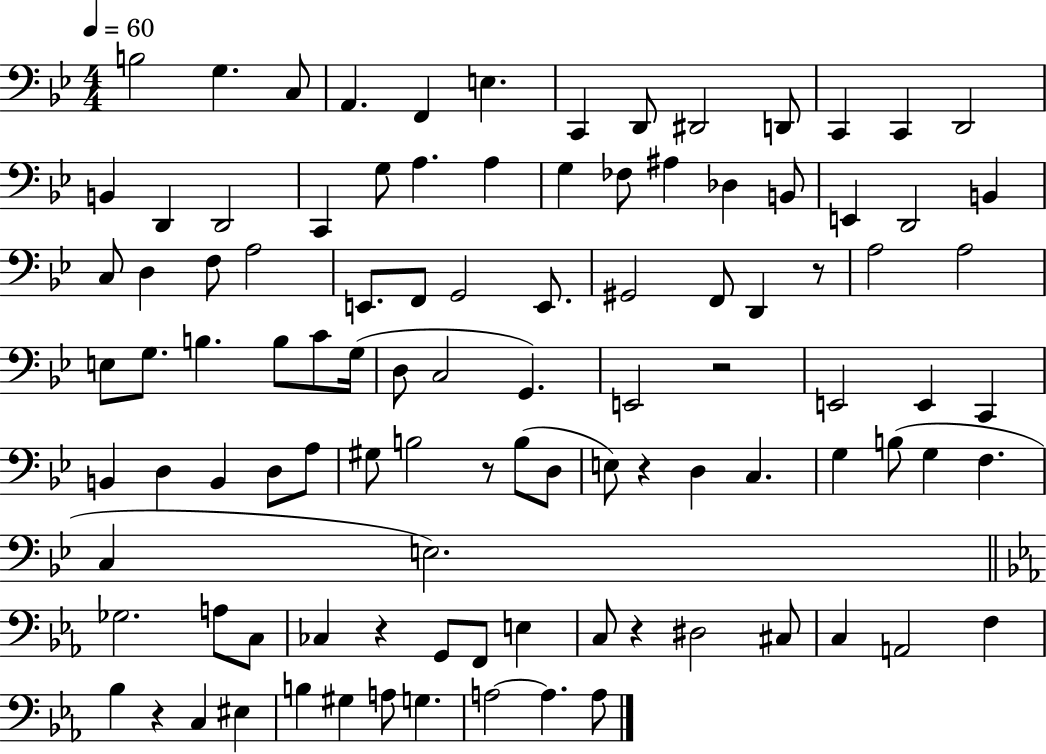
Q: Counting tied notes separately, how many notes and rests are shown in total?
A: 102